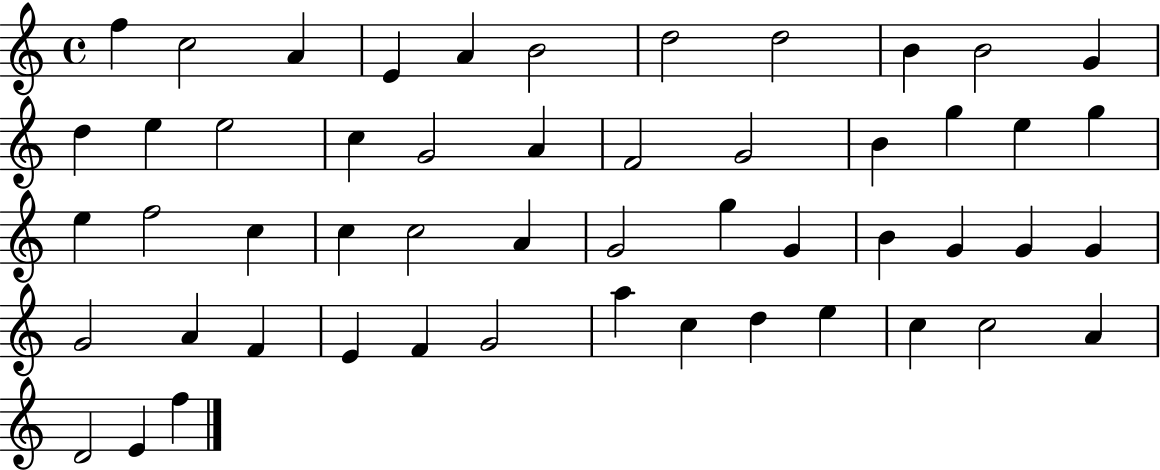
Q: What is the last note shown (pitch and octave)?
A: F5